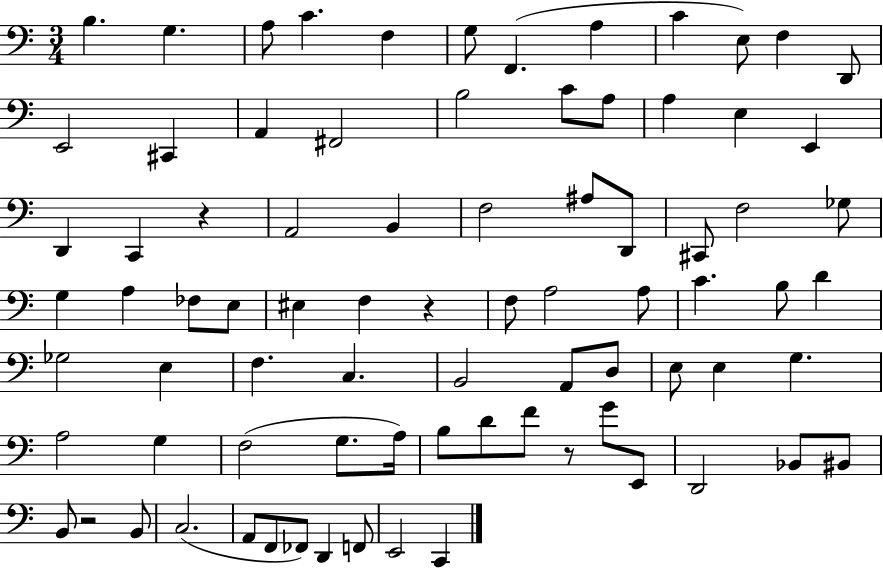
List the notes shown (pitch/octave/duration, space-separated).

B3/q. G3/q. A3/e C4/q. F3/q G3/e F2/q. A3/q C4/q E3/e F3/q D2/e E2/h C#2/q A2/q F#2/h B3/h C4/e A3/e A3/q E3/q E2/q D2/q C2/q R/q A2/h B2/q F3/h A#3/e D2/e C#2/e F3/h Gb3/e G3/q A3/q Fb3/e E3/e E#3/q F3/q R/q F3/e A3/h A3/e C4/q. B3/e D4/q Gb3/h E3/q F3/q. C3/q. B2/h A2/e D3/e E3/e E3/q G3/q. A3/h G3/q F3/h G3/e. A3/s B3/e D4/e F4/e R/e G4/e E2/e D2/h Bb2/e B#2/e B2/e R/h B2/e C3/h. A2/e F2/e Fb2/e D2/q F2/e E2/h C2/q